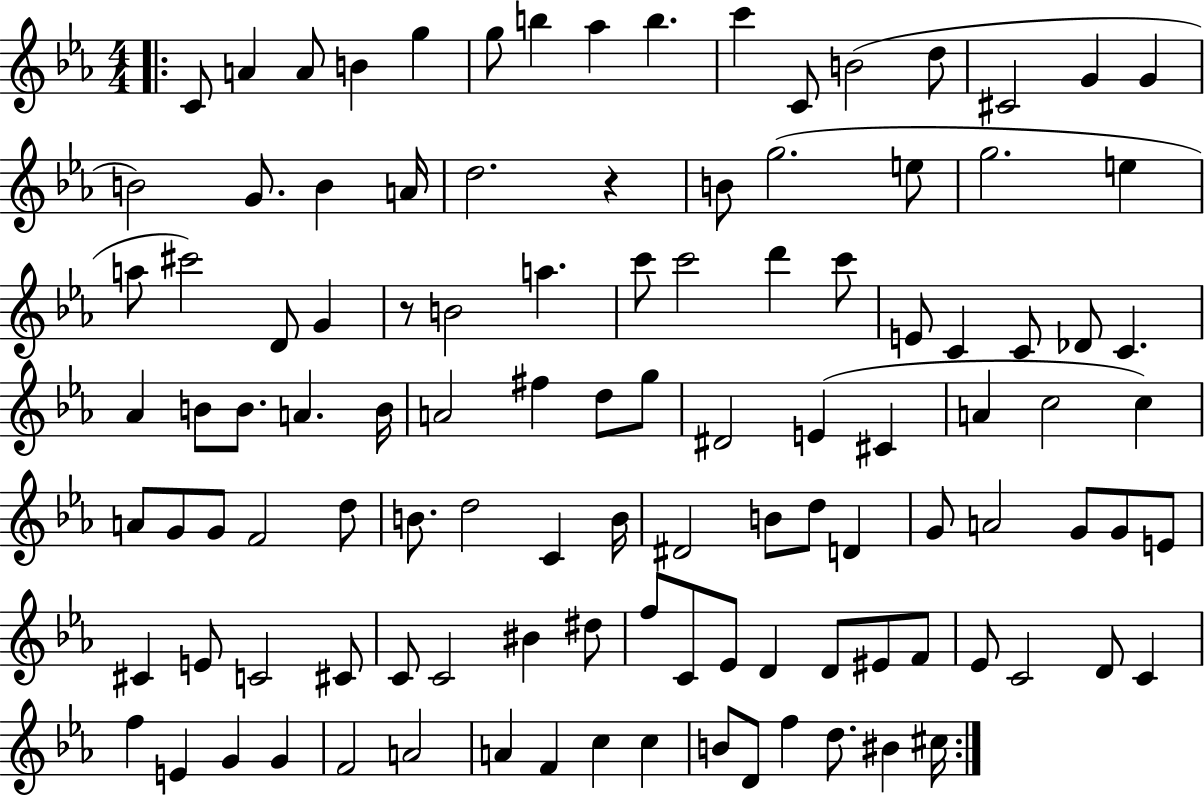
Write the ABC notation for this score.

X:1
T:
M:4/4
L:1/8
K:Eb
|: C =A2 =A =B2 g2 | g =b2 a2 =b3 | c'2 C (=B4 d | ^C4 G2 G2 |
=B4) G3/2 =B2 =A/2 | d6 z2 | =B (g6 =e | g6 =e2 |
=a ^c'4) D G2 | z =B4 =a3 | c' c'4 d'2 c' | =E C2 C _D C3 |
A2 =B =B3/2 =A3 =B/2 | =A4 ^f2 d g | ^D4 (=E2 ^C2 | =A2 c4 c2) |
=A G G F4 d | =B3/2 d4 C2 =B/2 | ^D4 =B =d =D2 | G =A4 G G =E |
^C2 =E =C4 ^C | C C4 ^B2 ^d | f C E D2 D ^E F | E C4 D C2 |
f2 =E2 G2 G2 | F4 =A4 | =A2 F2 c2 c2 | =B D f2 d3/2 ^B2 ^c/2 :|